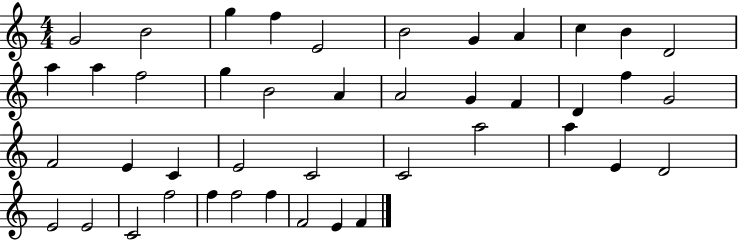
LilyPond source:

{
  \clef treble
  \numericTimeSignature
  \time 4/4
  \key c \major
  g'2 b'2 | g''4 f''4 e'2 | b'2 g'4 a'4 | c''4 b'4 d'2 | \break a''4 a''4 f''2 | g''4 b'2 a'4 | a'2 g'4 f'4 | d'4 f''4 g'2 | \break f'2 e'4 c'4 | e'2 c'2 | c'2 a''2 | a''4 e'4 d'2 | \break e'2 e'2 | c'2 f''2 | f''4 f''2 f''4 | f'2 e'4 f'4 | \break \bar "|."
}